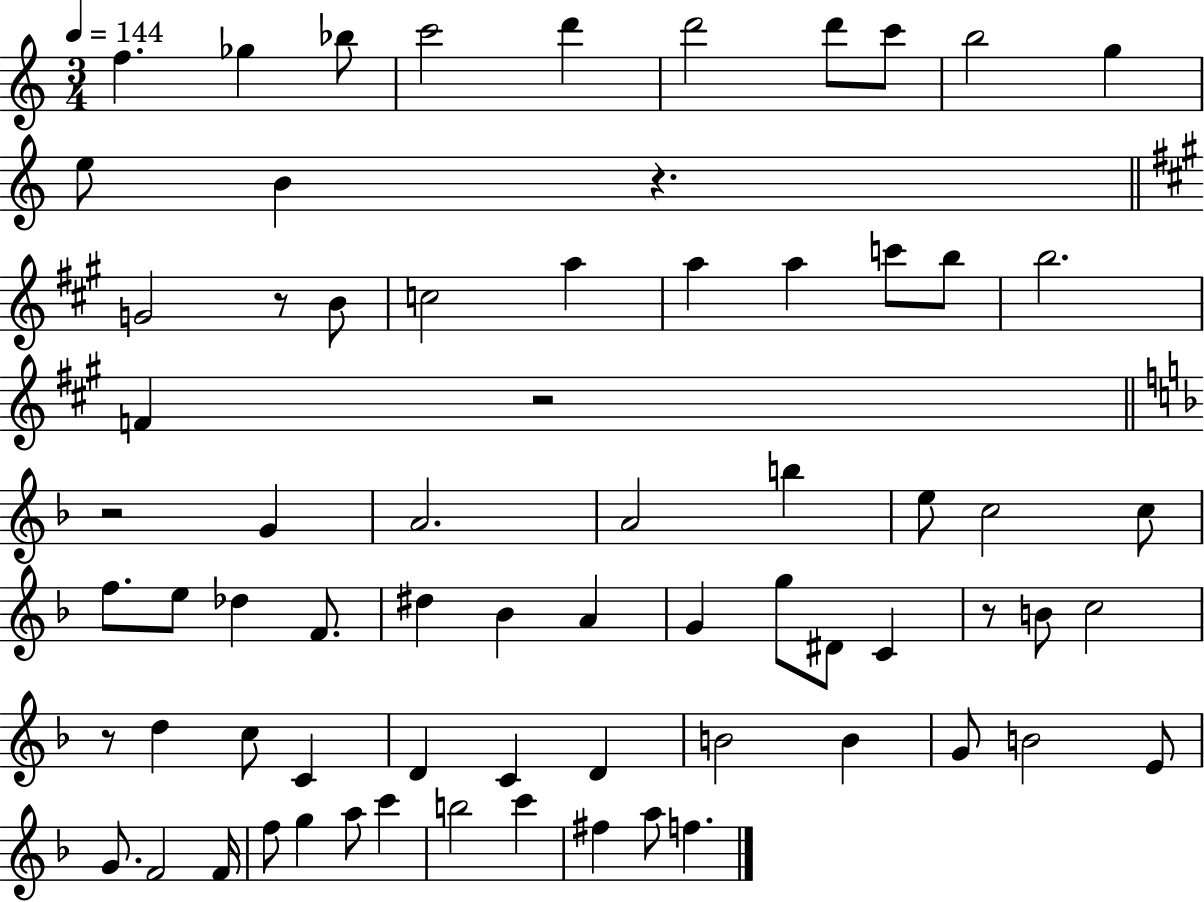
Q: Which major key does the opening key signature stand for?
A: C major